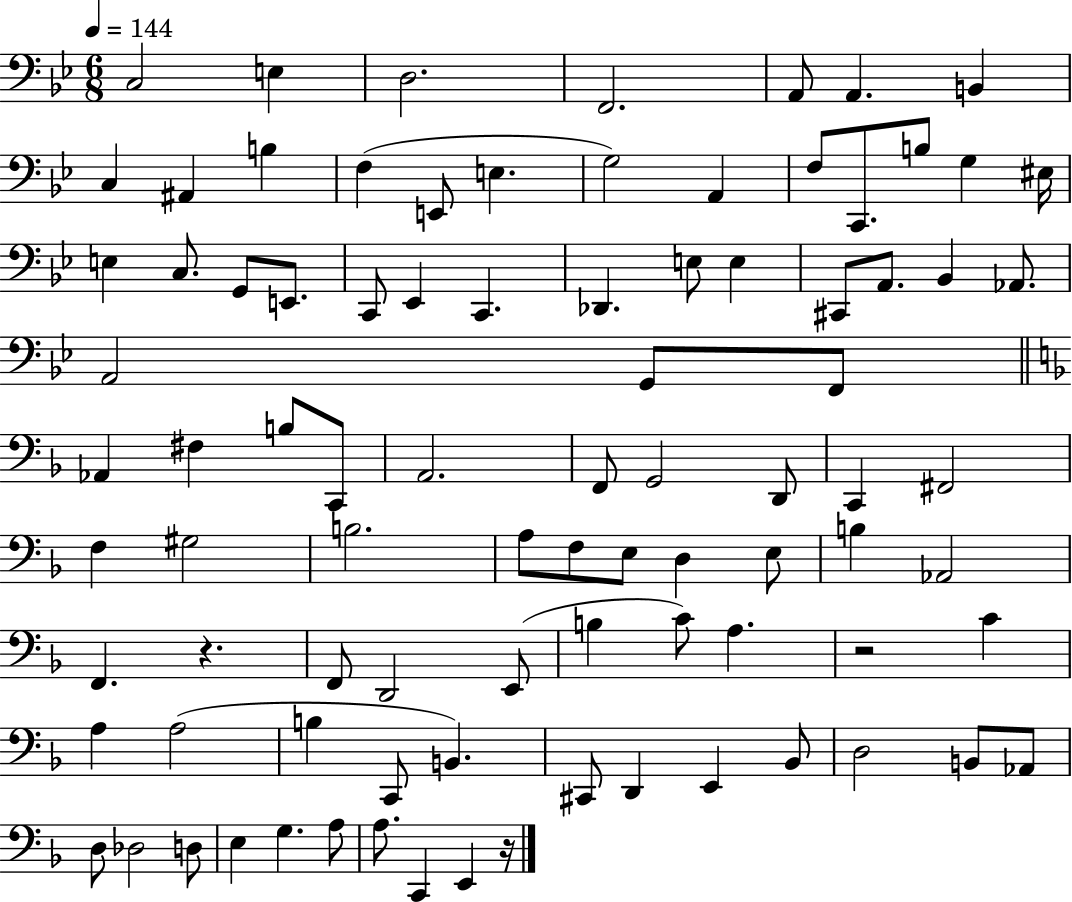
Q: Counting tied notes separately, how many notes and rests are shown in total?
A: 89